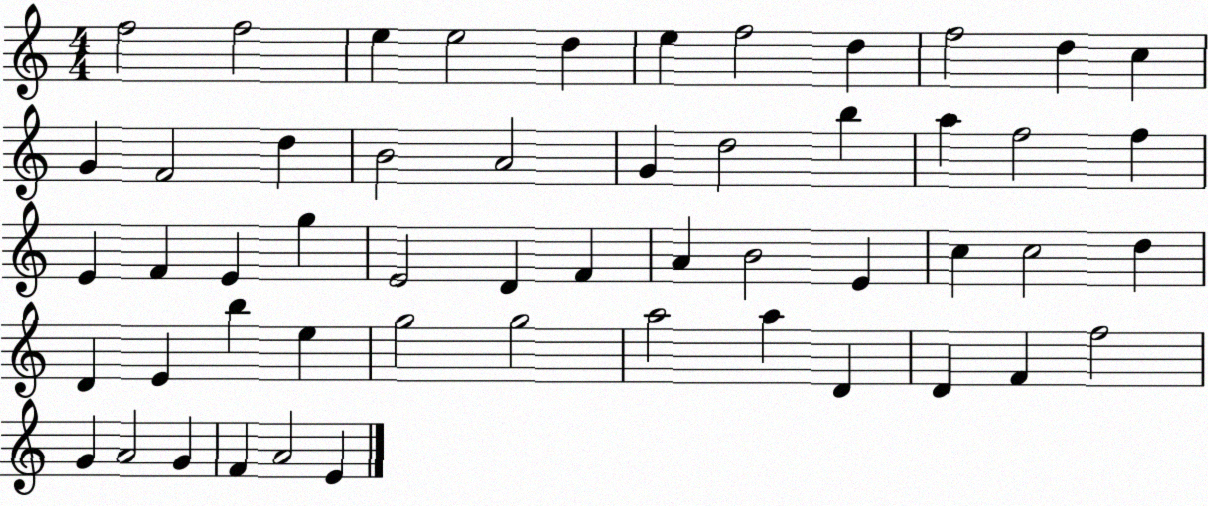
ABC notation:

X:1
T:
M:4/4
L:1/8
K:C
f4 f4 | e2 e4 d2 | e2 f4 d2 | f4 d2 c2 |
G2 F4 d2 | B4 A4 | G2 d4 b2 | a2 f4 f2 |
E2 F2 E2 g2 | E4 D2 F2 | A2 B4 E2 | c2 c4 d2 |
D2 E2 b2 e2 | g4 g4 | a4 a2 D2 | D2 F2 f4 |
G2 A4 G2 | F2 A4 E2 |]